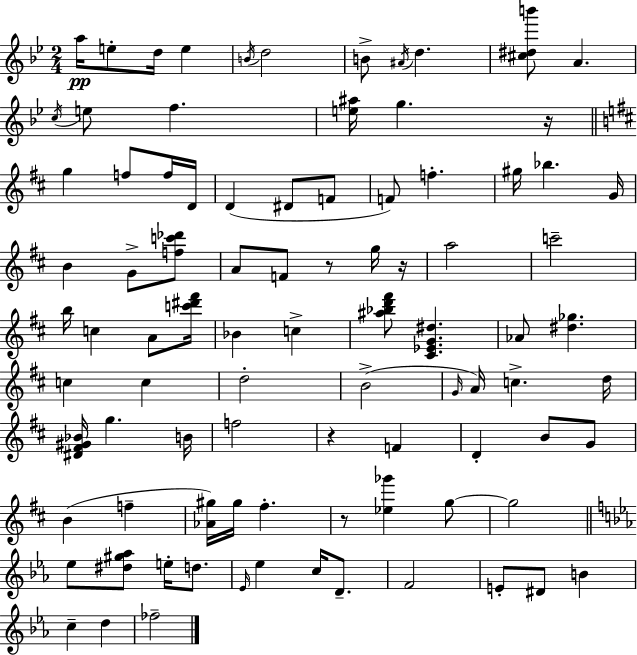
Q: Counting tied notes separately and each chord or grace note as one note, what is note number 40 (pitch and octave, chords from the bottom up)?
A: [C6,D#6,F#6]